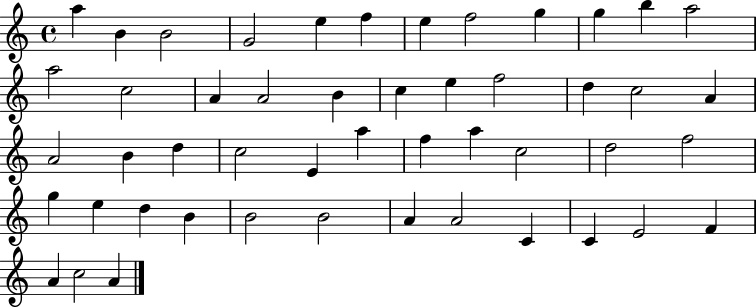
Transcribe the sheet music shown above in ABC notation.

X:1
T:
M:C
L:1/8
K:C
a2 B2 B4 | G4 e2 f2 | e2 f4 g2 | g2 b2 a4 |
a4 c4 | A2 A4 B2 | c2 e2 f4 | d2 c4 A2 |
A4 B2 d2 | c4 E2 a2 | f2 a2 c4 | d4 f4 |
g2 e2 d2 B2 | B4 B4 | A2 A4 C2 | C2 E4 F2 |
A2 c4 A2 |]